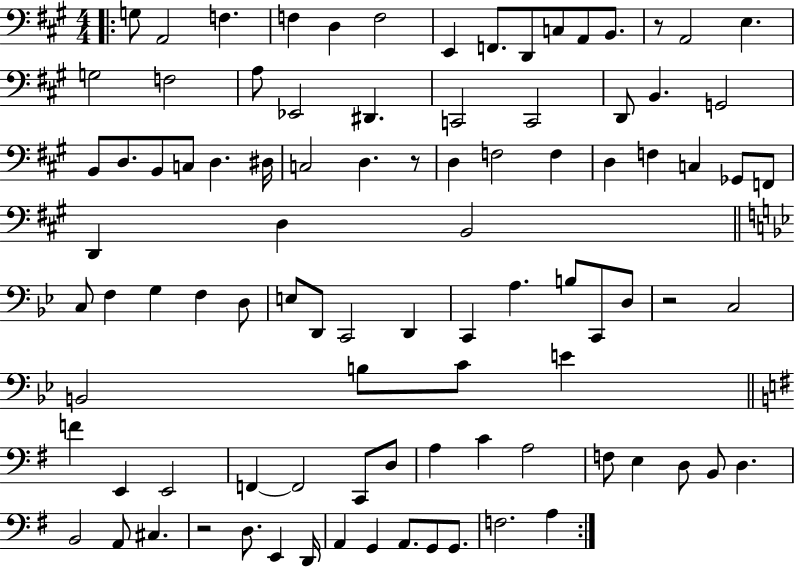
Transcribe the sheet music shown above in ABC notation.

X:1
T:
M:4/4
L:1/8
K:A clef=bass
|: =G, A,,4 =F,3 | =F,2 D,2 =F,4 | E,,2 =F,,3/2 D,, =C, A,, B,,3/2 | z A,,4 E,3 |
=G,4 =F,4 | A, _E,,4 ^D,,3 | =C,,4 =C,,4 | D,, B,,3 =G,,4 |
B,, D,3/2 B,, =C, D,3 ^D,/2 | =C,4 D,3 z | D,2 =F,4 =F,2 | D,2 =F,2 =C,2 _G,, =F,, |
D,,2 D,2 B,,4 ||
K:Bb clef=bass
C, F,2 G,2 F,2 D, | =E, D,, C,,4 D,,2 | C,,2 A,3 =B, C,, D, | z4 C,4 |
=B,,4 =B, C =E2 ||
K:G clef=bass
=F2 E,,2 E,,4 | =F,,2- =F,,4 C,, D, | A,2 C2 A,4 | =F, E,2 D, B,, D,3 |
B,,4 A,, ^C,3 | z4 D,3/2 E,,2 D,,/2 | A,,2 G,,2 A,,3/2 G,, G,,3/2 | =F,6 A,2 :|